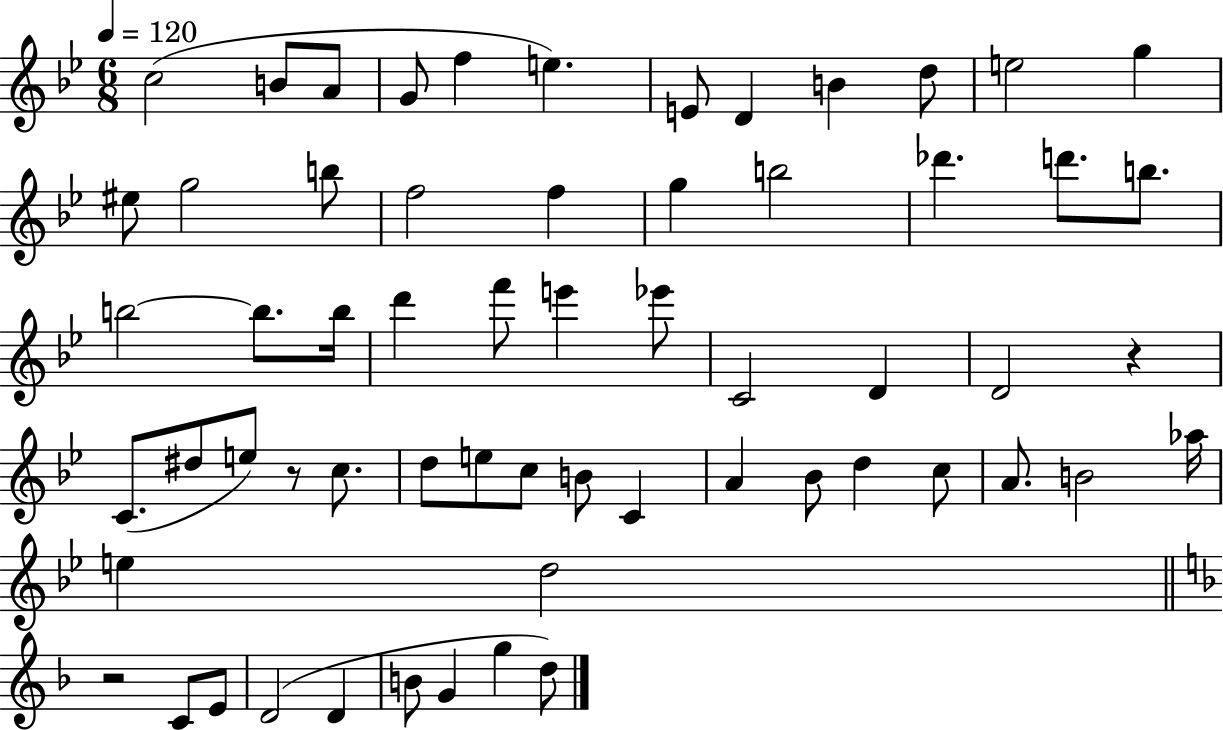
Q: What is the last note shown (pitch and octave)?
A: D5